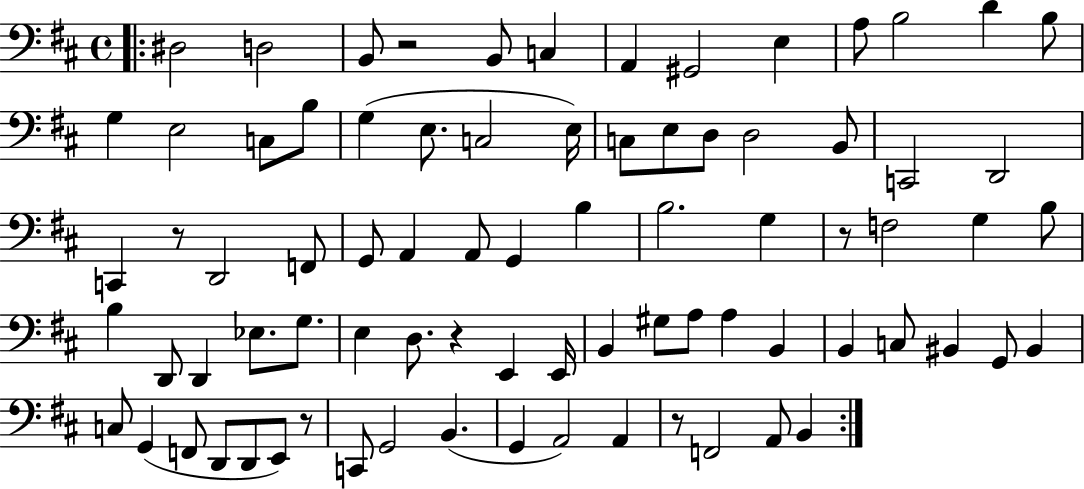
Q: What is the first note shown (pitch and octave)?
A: D#3